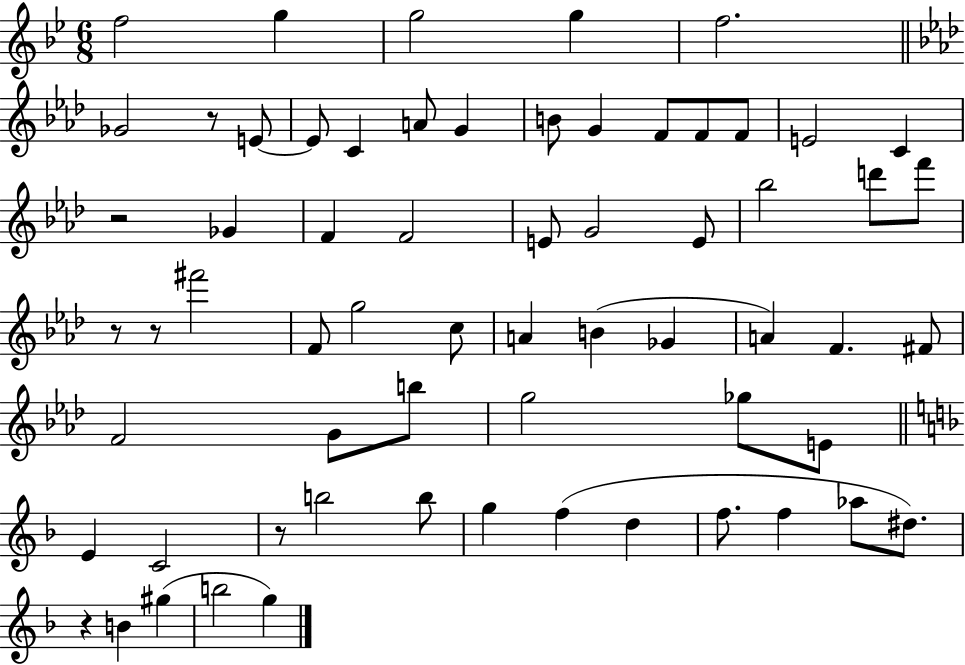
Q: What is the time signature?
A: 6/8